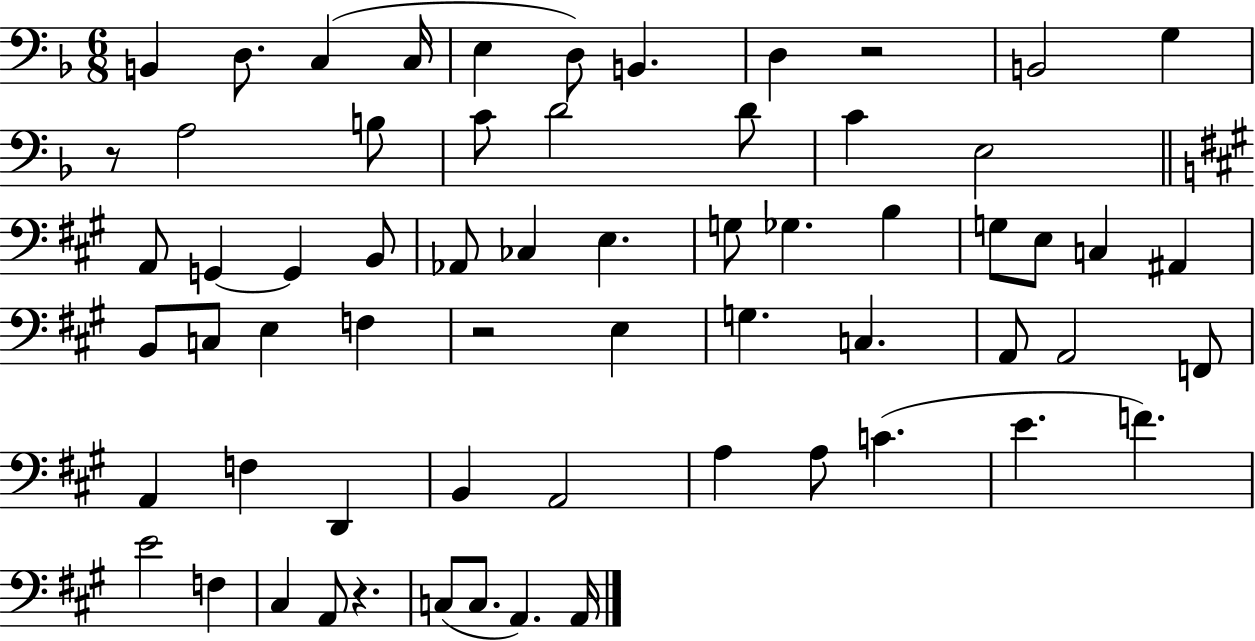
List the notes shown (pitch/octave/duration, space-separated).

B2/q D3/e. C3/q C3/s E3/q D3/e B2/q. D3/q R/h B2/h G3/q R/e A3/h B3/e C4/e D4/h D4/e C4/q E3/h A2/e G2/q G2/q B2/e Ab2/e Cb3/q E3/q. G3/e Gb3/q. B3/q G3/e E3/e C3/q A#2/q B2/e C3/e E3/q F3/q R/h E3/q G3/q. C3/q. A2/e A2/h F2/e A2/q F3/q D2/q B2/q A2/h A3/q A3/e C4/q. E4/q. F4/q. E4/h F3/q C#3/q A2/e R/q. C3/e C3/e. A2/q. A2/s